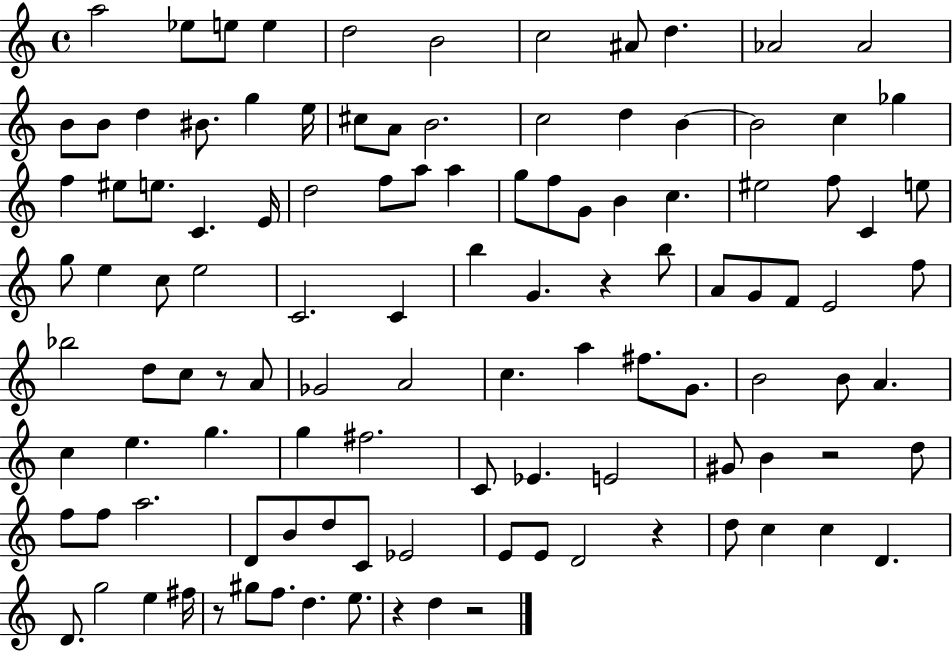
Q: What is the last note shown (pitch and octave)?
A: D5